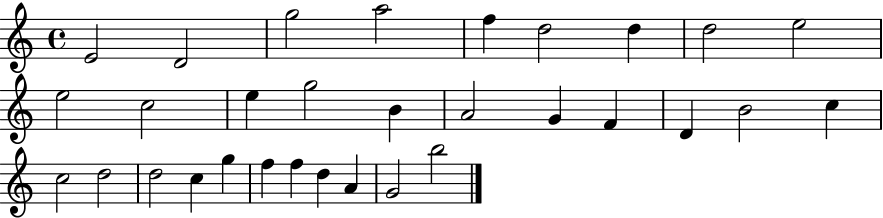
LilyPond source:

{
  \clef treble
  \time 4/4
  \defaultTimeSignature
  \key c \major
  e'2 d'2 | g''2 a''2 | f''4 d''2 d''4 | d''2 e''2 | \break e''2 c''2 | e''4 g''2 b'4 | a'2 g'4 f'4 | d'4 b'2 c''4 | \break c''2 d''2 | d''2 c''4 g''4 | f''4 f''4 d''4 a'4 | g'2 b''2 | \break \bar "|."
}